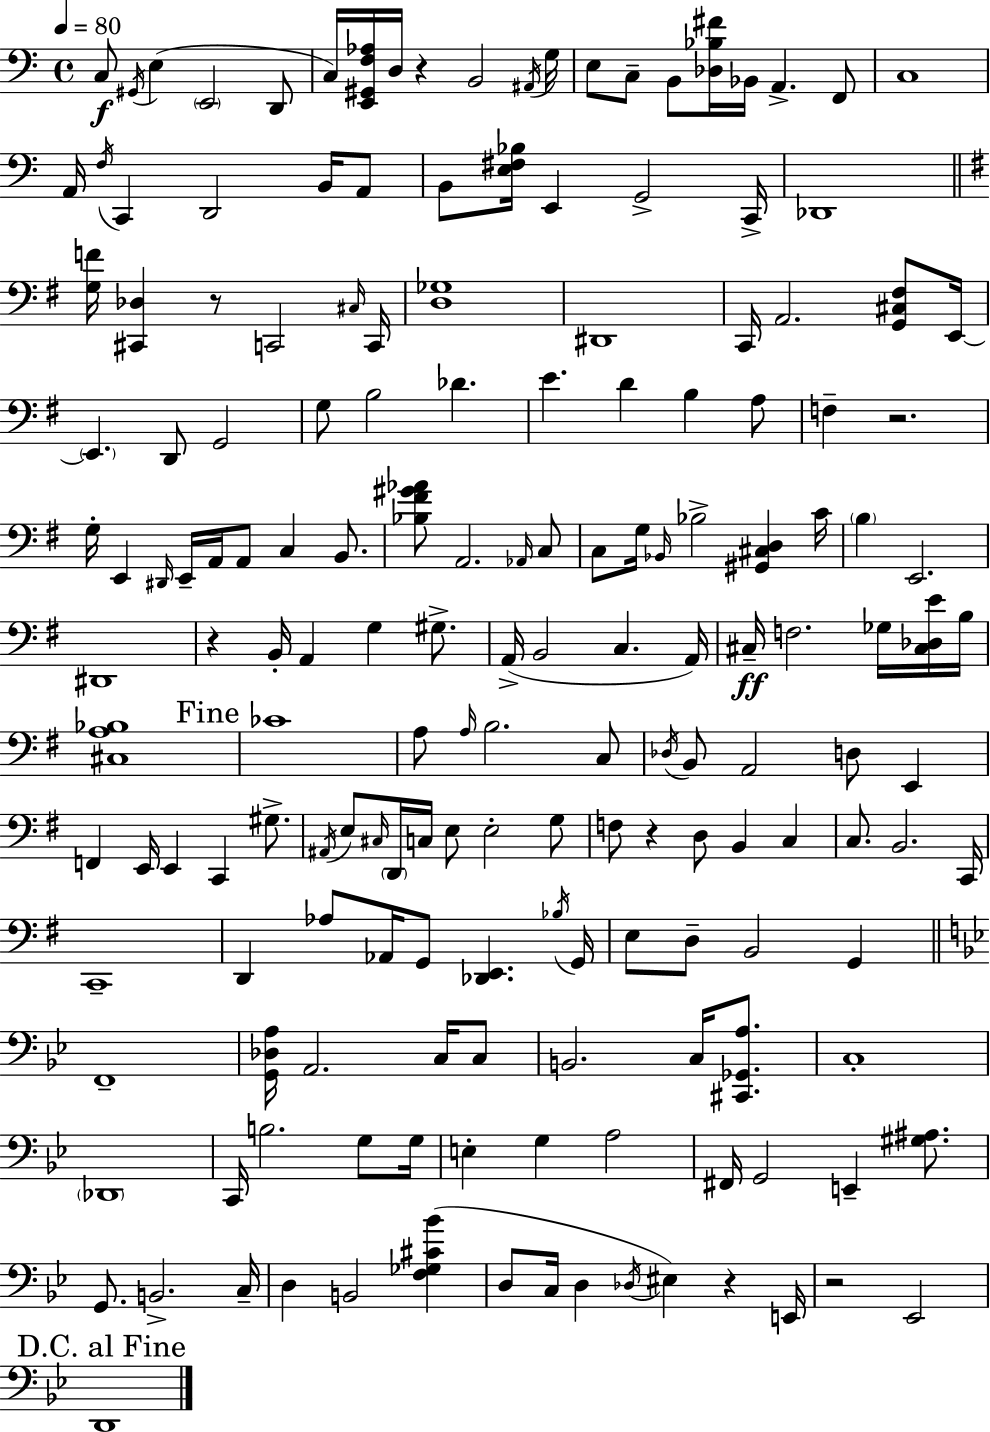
{
  \clef bass
  \time 4/4
  \defaultTimeSignature
  \key a \minor
  \tempo 4 = 80
  c8\f \acciaccatura { gis,16 }( e4 \parenthesize e,2 d,8 | c16) <e, gis, f aes>16 d16 r4 b,2 \acciaccatura { ais,16 } g16 | e8 c8-- b,8 <des bes fis'>16 bes,16 a,4.-> f,8 | c1 | \break a,16 \acciaccatura { f16 } c,4 d,2 b,16 a,8 | b,8 <e fis bes>16 e,4 g,2-> c,16-> | des,1 | \bar "||" \break \key e \minor <g f'>16 <cis, des>4 r8 c,2 \grace { cis16 } c,16 | <d ges>1 | dis,1 | c,16 a,2. <g, cis fis>8 e,16~ | \break \parenthesize e,4. d,8 g,2 | g8 b2 des'4. | e'4. d'4 b4 a8 | f4-- r2. | \break g16-. e,4 \grace { dis,16 } e,16-- a,16 a,8 c4 b,8. | <bes fis' gis' aes'>8 a,2. \grace { aes,16 } c8 | c8 g16 \grace { bes,16 } bes2-> <gis, cis d>4 c'16 | \parenthesize b4 e,2. | \break dis,1 | r4 b,16-. a,4 g4 gis8.-> | a,16->( b,2 c4. a,16) | cis16--\ff f2. ges16 <cis des e'>16 b16 | \break <cis a bes>1 | \once \override Score.RehearsalMark.break-visibility = #begin-of-line-invisible \once \override Score.RehearsalMark.self-alignment-X = #RIGHT \mark "Fine" ces'1 | a8 \grace { a16 } b2. c8 | \acciaccatura { des16 } b,8 a,2 d8 e,4 | \break f,4 e,16 e,4 c,4 gis8.-> | \acciaccatura { ais,16 } e8 \grace { cis16 } \parenthesize d,16 c16 e8 e2-. g8 | f8 r4 d8 b,4 c4 | c8. b,2. c,16 | \break c,1-- | d,4 aes8 aes,16 g,8 <des, e,>4. \acciaccatura { bes16 } g,16 | e8 d8-- b,2 g,4 | \bar "||" \break \key bes \major f,1-- | <g, des a>16 a,2. c16 c8 | b,2. c16 <cis, ges, a>8. | c1-. | \break \parenthesize des,1 | c,16 b2. g8 g16 | e4-. g4 a2 | fis,16 g,2 e,4-- <gis ais>8. | \break g,8. b,2.-> c16-- | d4 b,2 <f ges cis' bes'>4( | d8 c16 d4 \acciaccatura { des16 } eis4) r4 e,16 | r2 ees,2 | \break d,1 | \once \override Score.RehearsalMark.break-visibility = #begin-of-line-invisible \once \override Score.RehearsalMark.self-alignment-X = #RIGHT \mark "D.C. al Fine" \bar "|."
}